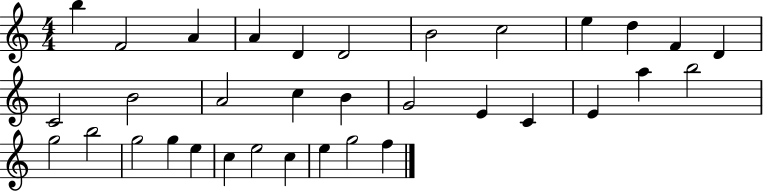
X:1
T:
M:4/4
L:1/8
K:C
b2 F4 A2 | A2 D2 D4 | B4 c4 | e2 d2 F2 D2 |
C4 B4 | A4 c2 B2 | G4 E2 C2 | E2 a2 b4 |
g4 b4 | g4 g2 e2 | c2 e4 c2 | e2 g4 f2 |]